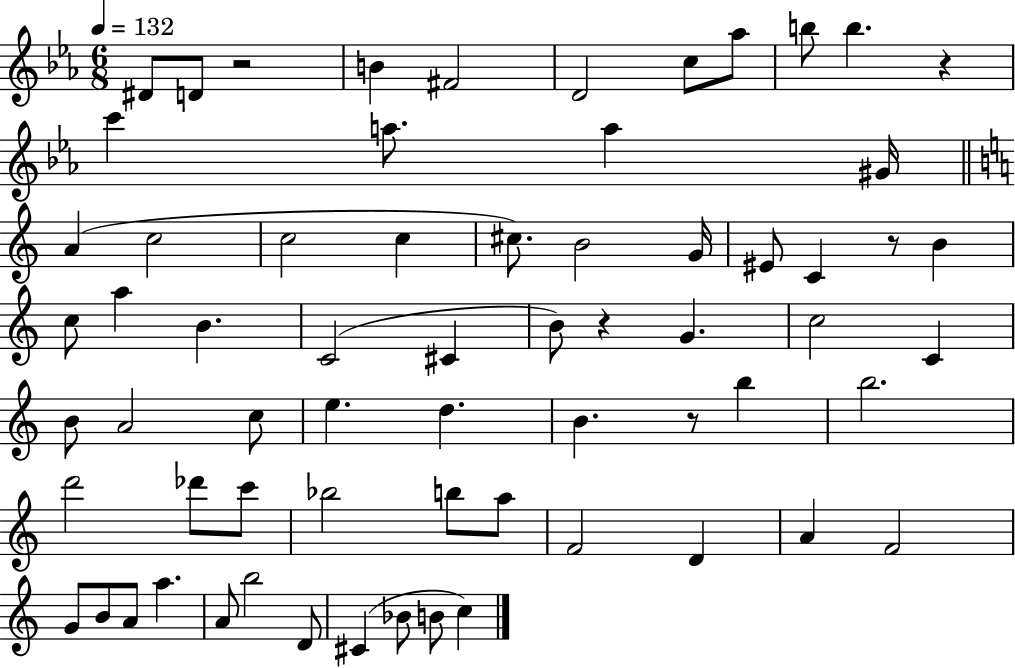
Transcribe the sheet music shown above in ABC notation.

X:1
T:
M:6/8
L:1/8
Q:1/4=132
K:Eb
^D =D z4 | =B2 ^F4 | D4 c a | =b =b3 z2 |
c'2 =a3/2 =a2 ^G/2 ||
K:C
(A2 c4 | c4 c2 | ^c3/2) B4 G/2 | ^E C2 z B2 |
c a2 B3 | (C4 ^C2 | B) z2 G3 | c4 C2 |
B A4 c | e3 d3 | B3 z b2 | b6 |
d'4 _d' c' | _b4 =b a | F4 D2 | A2 F4 |
G B A a3 | A b4 D | (^C2 _B =B =c2) |]